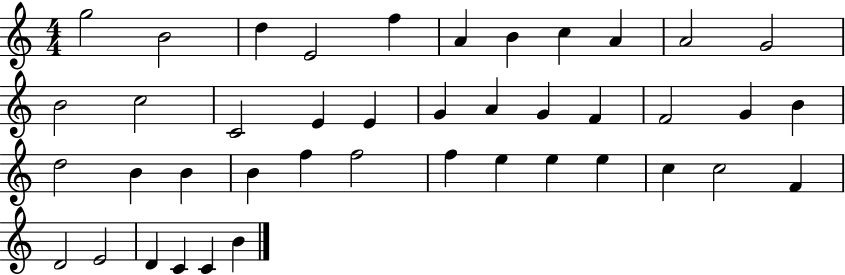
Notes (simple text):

G5/h B4/h D5/q E4/h F5/q A4/q B4/q C5/q A4/q A4/h G4/h B4/h C5/h C4/h E4/q E4/q G4/q A4/q G4/q F4/q F4/h G4/q B4/q D5/h B4/q B4/q B4/q F5/q F5/h F5/q E5/q E5/q E5/q C5/q C5/h F4/q D4/h E4/h D4/q C4/q C4/q B4/q